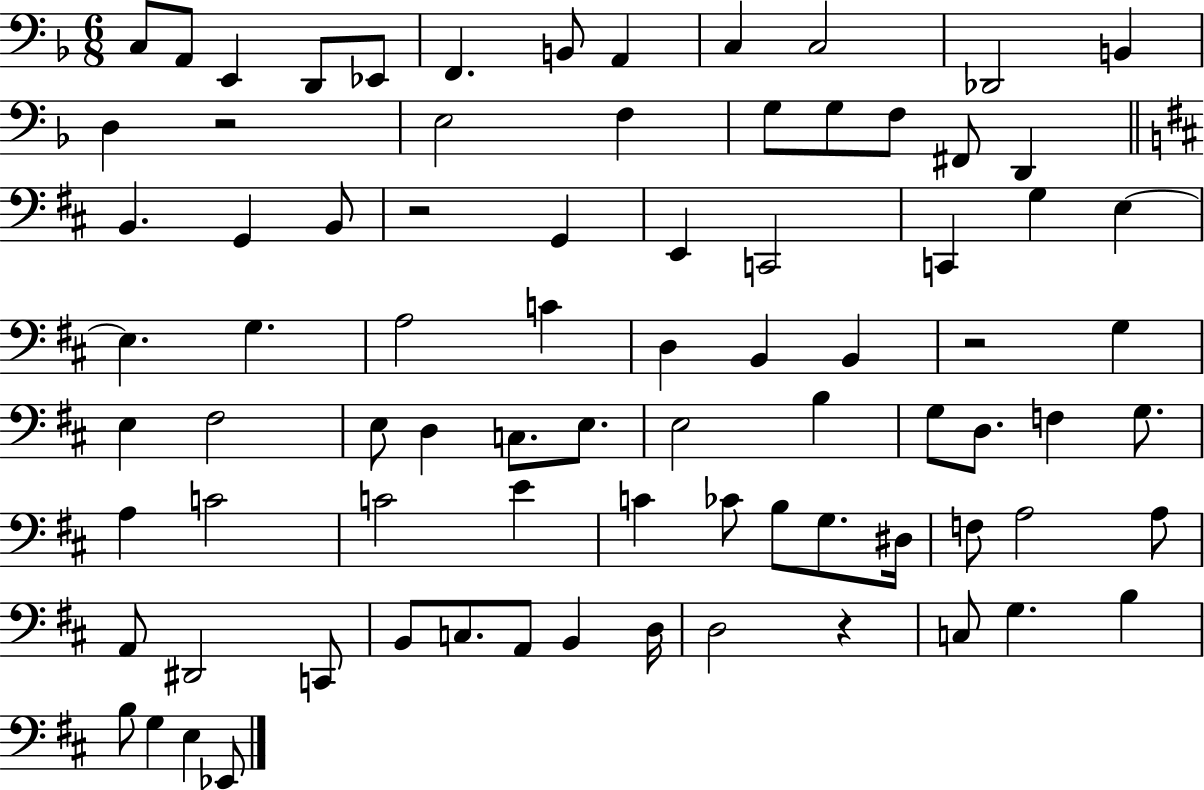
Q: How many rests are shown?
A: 4